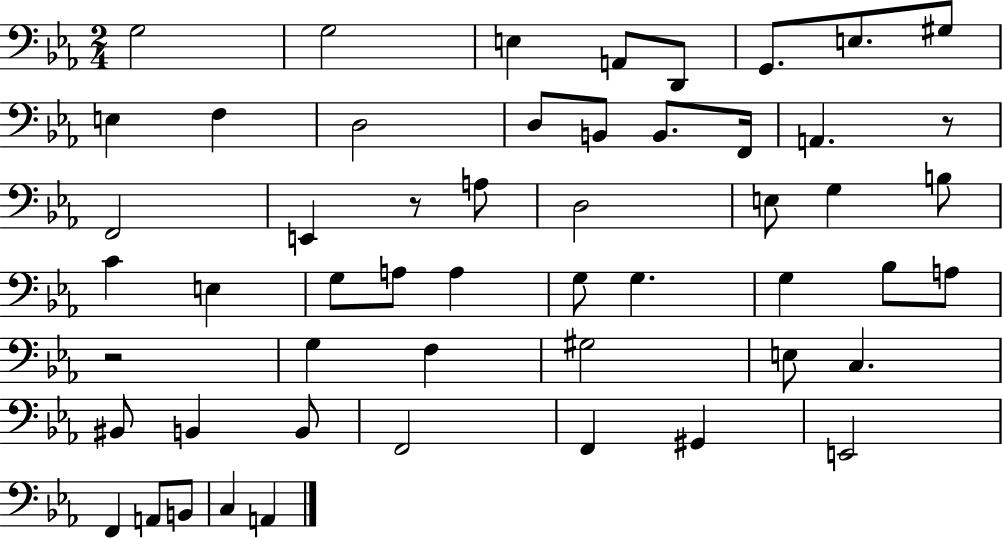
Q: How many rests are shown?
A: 3